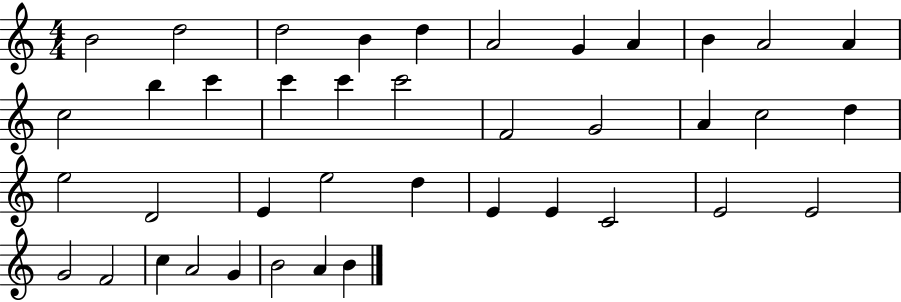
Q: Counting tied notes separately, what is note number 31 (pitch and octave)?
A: E4